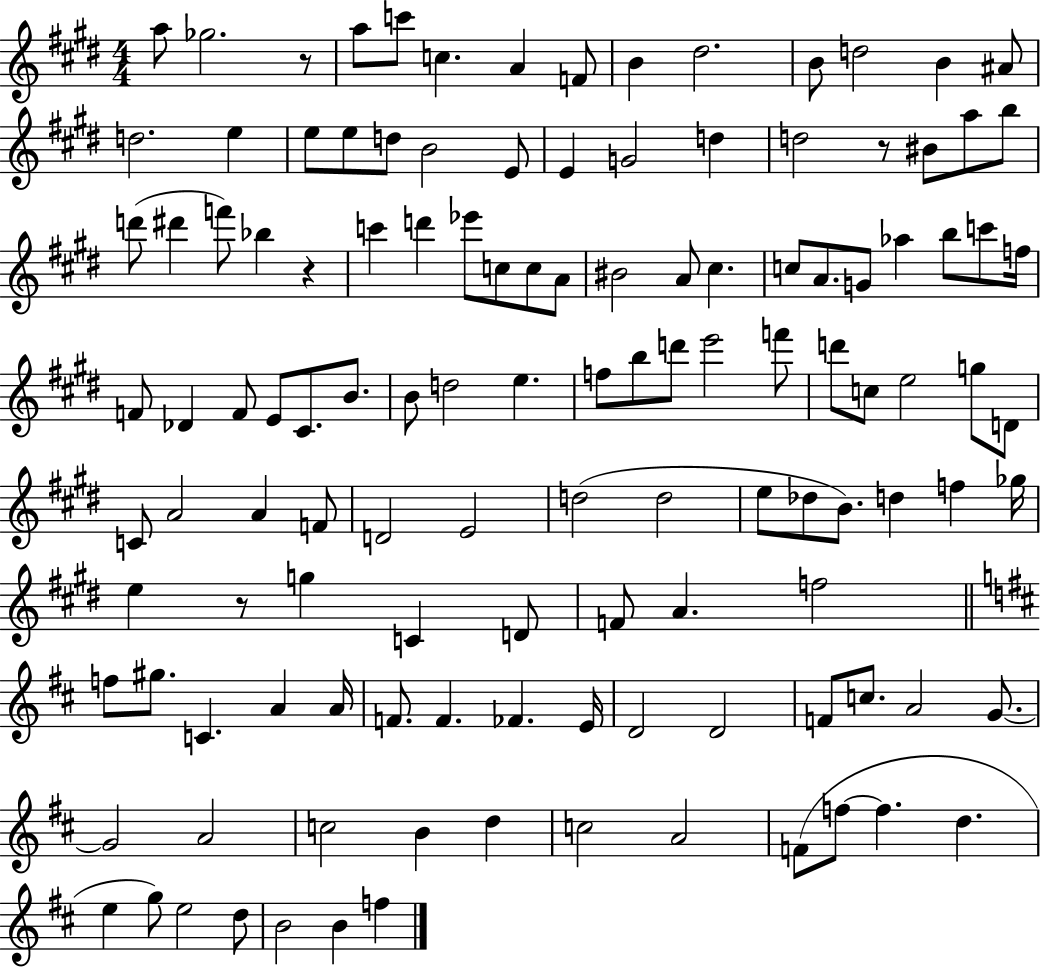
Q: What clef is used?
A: treble